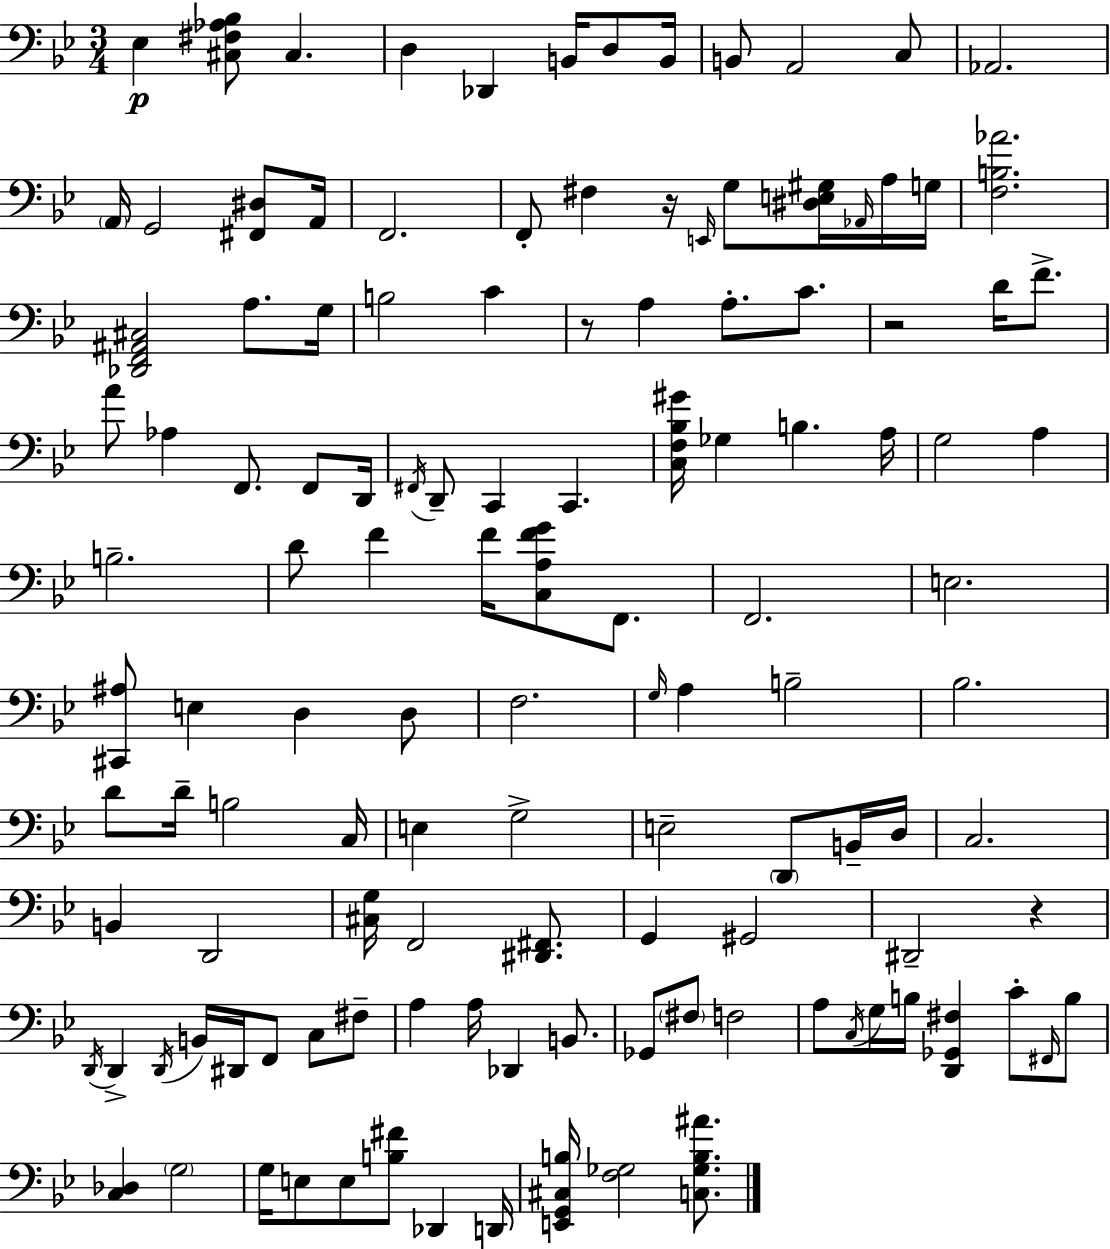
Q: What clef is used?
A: bass